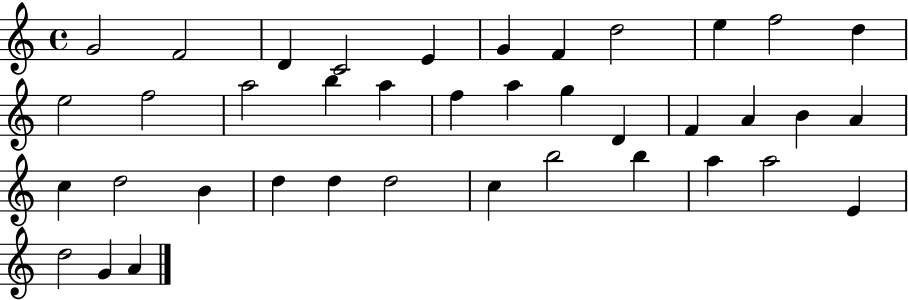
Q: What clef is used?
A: treble